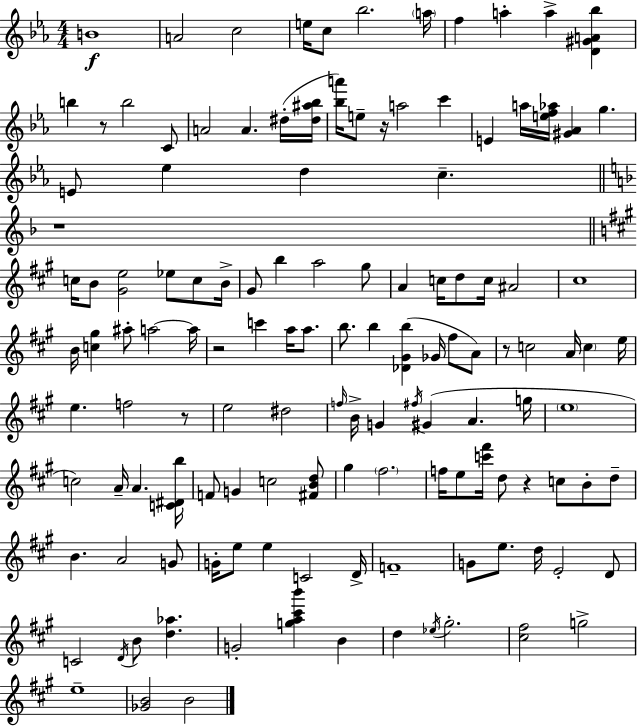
X:1
T:
M:4/4
L:1/8
K:Cm
!f!=B8 | =A4 c4 | =e/2 c b6 =a/2 | f2 .=a2 !accent!=a2 [D^G=Ab]2 |
=b2 z =b4 C | =A4 =A3 (.^d/2 [^d^ab]/2 | [b=a']/2) !tenuto!=e z/2 =a4 c'2 | =E2 =a/2 [=ef_a]/2 [^G_A]2 =g3 |
=E _e2 d2 !tenuto!c3 ||
K:F
z8 ||
K:A
=c/2 B [Ge]4 _e =c !accent!B/2 | G b2 a4 g | A2 =c/2 d =c/2 ^A4 | c8 |
B/2 [=cg]2 .^a =a4- =a/2 | z4 =c'2 a/2 a3/2 | b3/2 b2 ([_DGb]2 _G/2 f A) | z =c4 A/2 =c2 e/2 |
e3 =f4 z | e4 ^d4 | {=f/2} !accent!B/2 =G2 {/^f/2} (^G2 A3 =g/2 | e8 |
=c4) !tenuto!A/2 A3 [=C^Db]/2 | =F =G2 =c4 [^FBd] | g2 f6 | =f/2 e [=c'^f']/2 d z2 =c .B !tenuto!d |
B3 A4 =G | .=G/2 e e2 =C4 !accent!D/2 | !tenuto!=F8 | =G e3/2 d/2 .E4 D |
=C4 {/D/2} B [d_a]3 | .=G4 [=gac'b']2 B2 | d2 {/_e/2} .g6 | [cf]4 !accent!=g4 |
!tenuto!e8 | [_GB]4 B4 |]